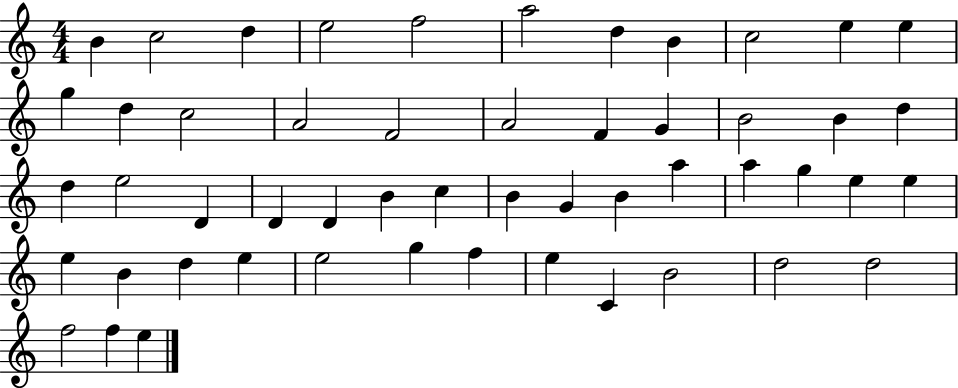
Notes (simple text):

B4/q C5/h D5/q E5/h F5/h A5/h D5/q B4/q C5/h E5/q E5/q G5/q D5/q C5/h A4/h F4/h A4/h F4/q G4/q B4/h B4/q D5/q D5/q E5/h D4/q D4/q D4/q B4/q C5/q B4/q G4/q B4/q A5/q A5/q G5/q E5/q E5/q E5/q B4/q D5/q E5/q E5/h G5/q F5/q E5/q C4/q B4/h D5/h D5/h F5/h F5/q E5/q